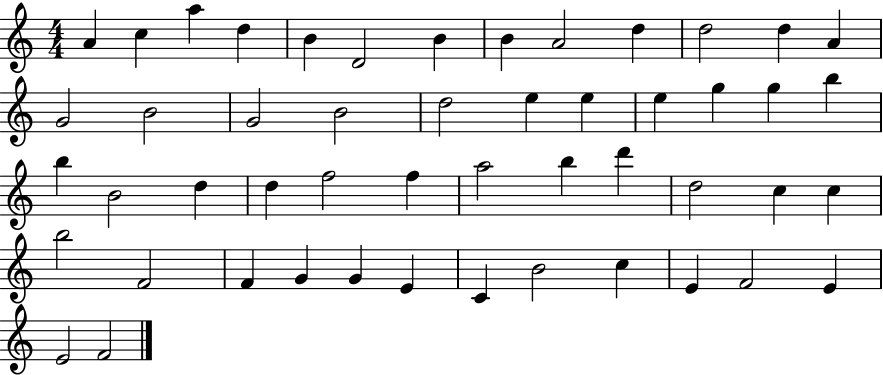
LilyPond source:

{
  \clef treble
  \numericTimeSignature
  \time 4/4
  \key c \major
  a'4 c''4 a''4 d''4 | b'4 d'2 b'4 | b'4 a'2 d''4 | d''2 d''4 a'4 | \break g'2 b'2 | g'2 b'2 | d''2 e''4 e''4 | e''4 g''4 g''4 b''4 | \break b''4 b'2 d''4 | d''4 f''2 f''4 | a''2 b''4 d'''4 | d''2 c''4 c''4 | \break b''2 f'2 | f'4 g'4 g'4 e'4 | c'4 b'2 c''4 | e'4 f'2 e'4 | \break e'2 f'2 | \bar "|."
}